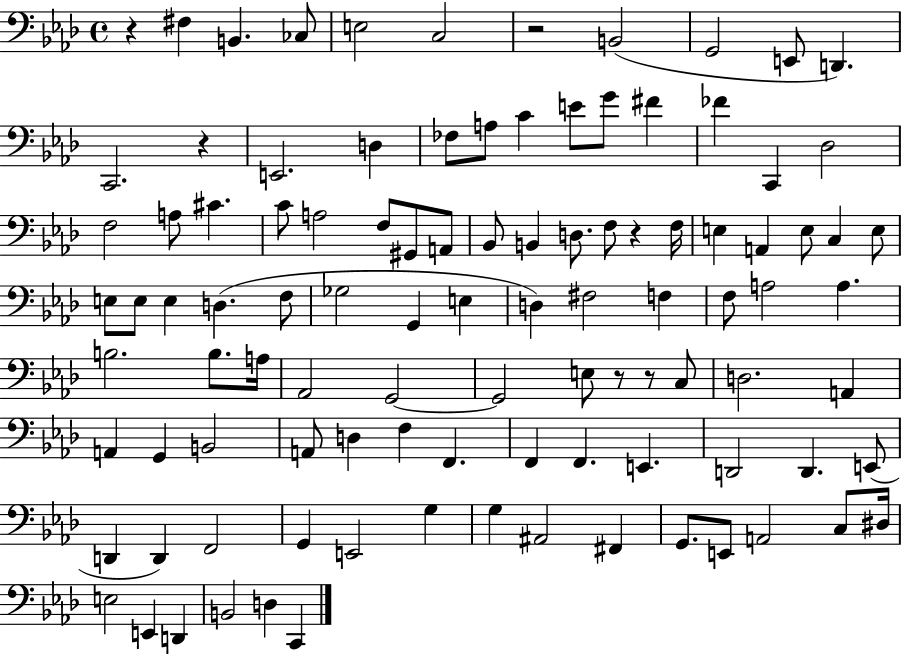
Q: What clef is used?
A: bass